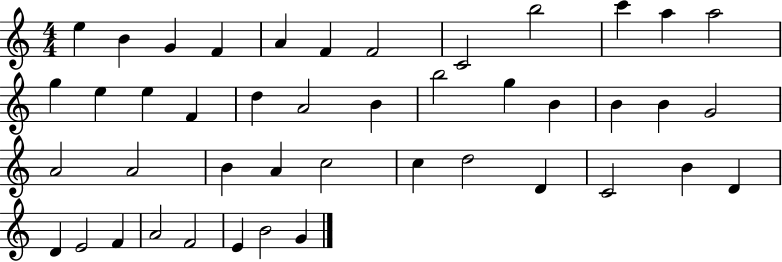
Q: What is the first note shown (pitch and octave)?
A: E5